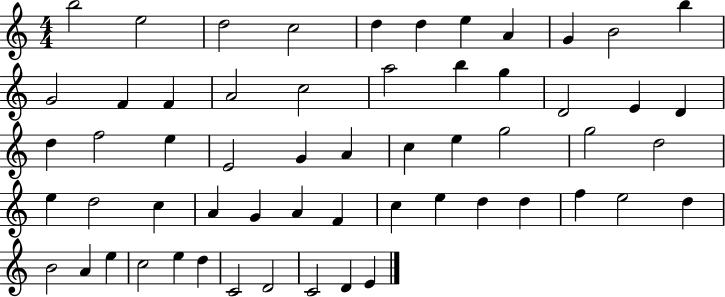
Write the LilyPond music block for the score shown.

{
  \clef treble
  \numericTimeSignature
  \time 4/4
  \key c \major
  b''2 e''2 | d''2 c''2 | d''4 d''4 e''4 a'4 | g'4 b'2 b''4 | \break g'2 f'4 f'4 | a'2 c''2 | a''2 b''4 g''4 | d'2 e'4 d'4 | \break d''4 f''2 e''4 | e'2 g'4 a'4 | c''4 e''4 g''2 | g''2 d''2 | \break e''4 d''2 c''4 | a'4 g'4 a'4 f'4 | c''4 e''4 d''4 d''4 | f''4 e''2 d''4 | \break b'2 a'4 e''4 | c''2 e''4 d''4 | c'2 d'2 | c'2 d'4 e'4 | \break \bar "|."
}